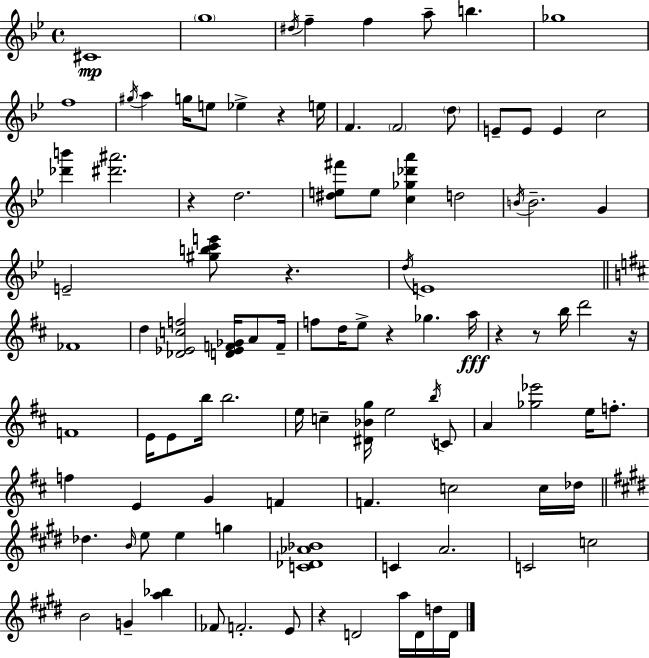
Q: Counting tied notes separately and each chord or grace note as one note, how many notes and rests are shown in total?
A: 101